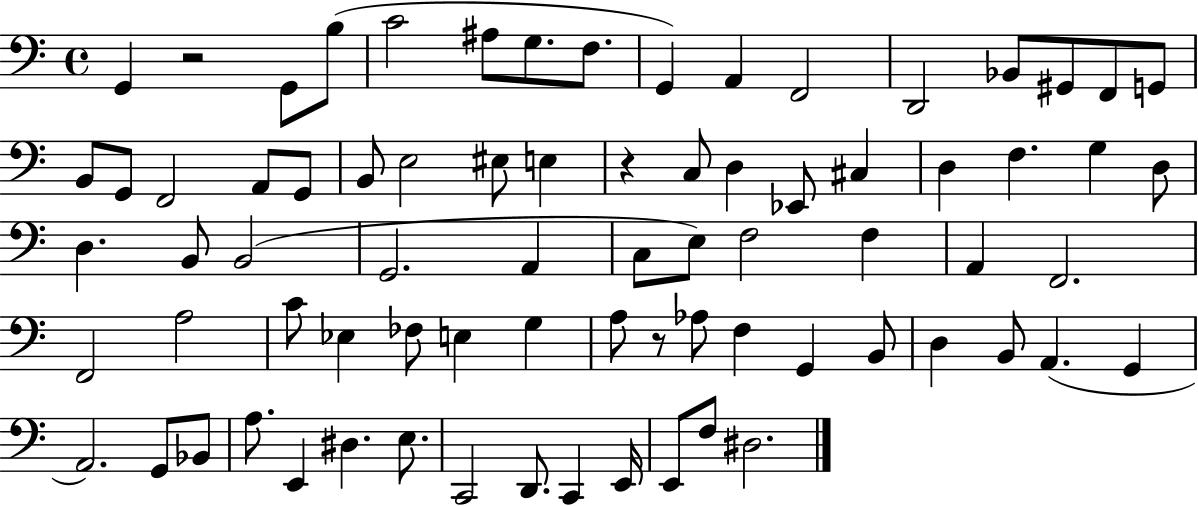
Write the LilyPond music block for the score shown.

{
  \clef bass
  \time 4/4
  \defaultTimeSignature
  \key c \major
  g,4 r2 g,8 b8( | c'2 ais8 g8. f8. | g,4) a,4 f,2 | d,2 bes,8 gis,8 f,8 g,8 | \break b,8 g,8 f,2 a,8 g,8 | b,8 e2 eis8 e4 | r4 c8 d4 ees,8 cis4 | d4 f4. g4 d8 | \break d4. b,8 b,2( | g,2. a,4 | c8 e8) f2 f4 | a,4 f,2. | \break f,2 a2 | c'8 ees4 fes8 e4 g4 | a8 r8 aes8 f4 g,4 b,8 | d4 b,8 a,4.( g,4 | \break a,2.) g,8 bes,8 | a8. e,4 dis4. e8. | c,2 d,8. c,4 e,16 | e,8 f8 dis2. | \break \bar "|."
}